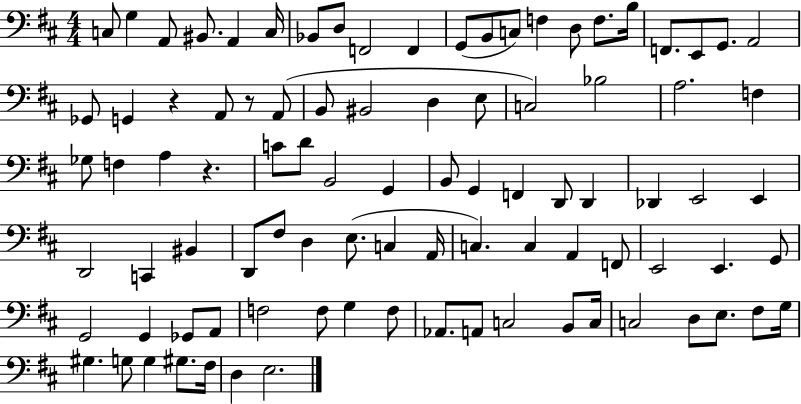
{
  \clef bass
  \numericTimeSignature
  \time 4/4
  \key d \major
  c8 g4 a,8 bis,8. a,4 c16 | bes,8 d8 f,2 f,4 | g,8( b,8 c8) f4 d8 f8. b16 | f,8. e,8 g,8. a,2 | \break ges,8 g,4 r4 a,8 r8 a,8( | b,8 bis,2 d4 e8 | c2) bes2 | a2. f4 | \break ges8 f4 a4 r4. | c'8 d'8 b,2 g,4 | b,8 g,4 f,4 d,8 d,4 | des,4 e,2 e,4 | \break d,2 c,4 bis,4 | d,8 fis8 d4 e8.( c4 a,16 | c4.) c4 a,4 f,8 | e,2 e,4. g,8 | \break g,2 g,4 ges,8 a,8 | f2 f8 g4 f8 | aes,8. a,8 c2 b,8 c16 | c2 d8 e8. fis8 g16 | \break gis4. g8 g4 gis8. fis16 | d4 e2. | \bar "|."
}